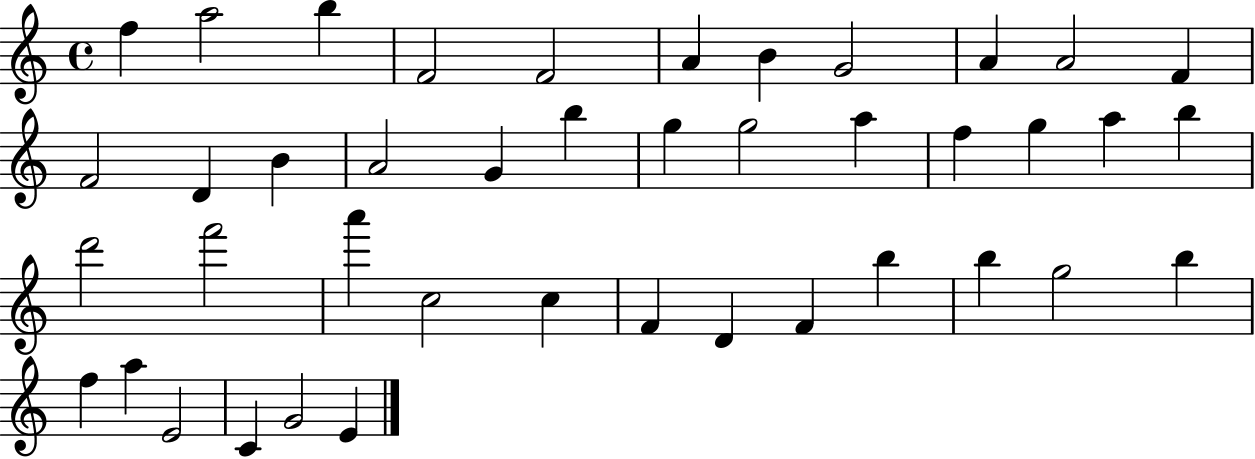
{
  \clef treble
  \time 4/4
  \defaultTimeSignature
  \key c \major
  f''4 a''2 b''4 | f'2 f'2 | a'4 b'4 g'2 | a'4 a'2 f'4 | \break f'2 d'4 b'4 | a'2 g'4 b''4 | g''4 g''2 a''4 | f''4 g''4 a''4 b''4 | \break d'''2 f'''2 | a'''4 c''2 c''4 | f'4 d'4 f'4 b''4 | b''4 g''2 b''4 | \break f''4 a''4 e'2 | c'4 g'2 e'4 | \bar "|."
}